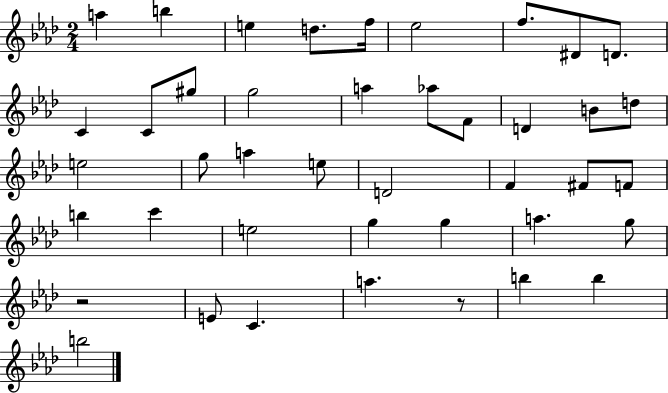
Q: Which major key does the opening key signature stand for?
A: Ab major